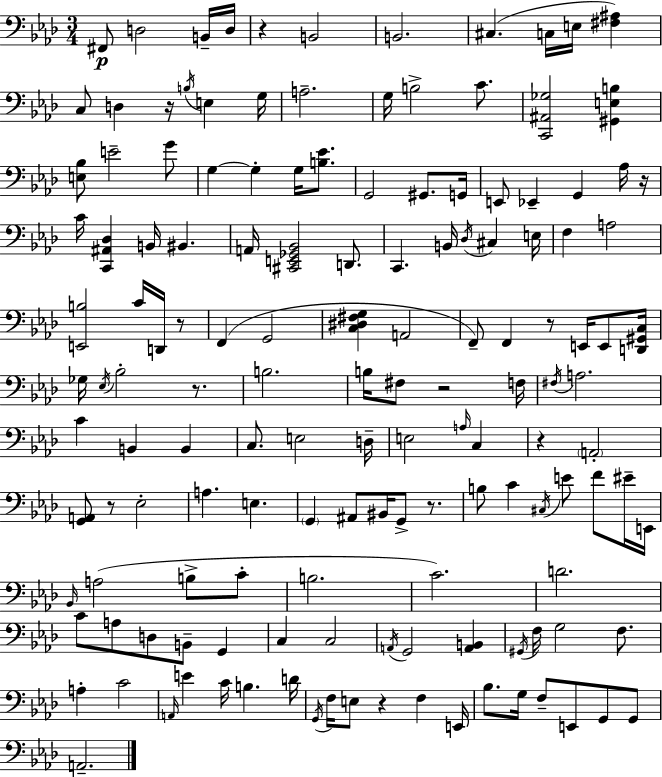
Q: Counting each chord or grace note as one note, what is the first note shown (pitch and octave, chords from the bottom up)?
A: F#2